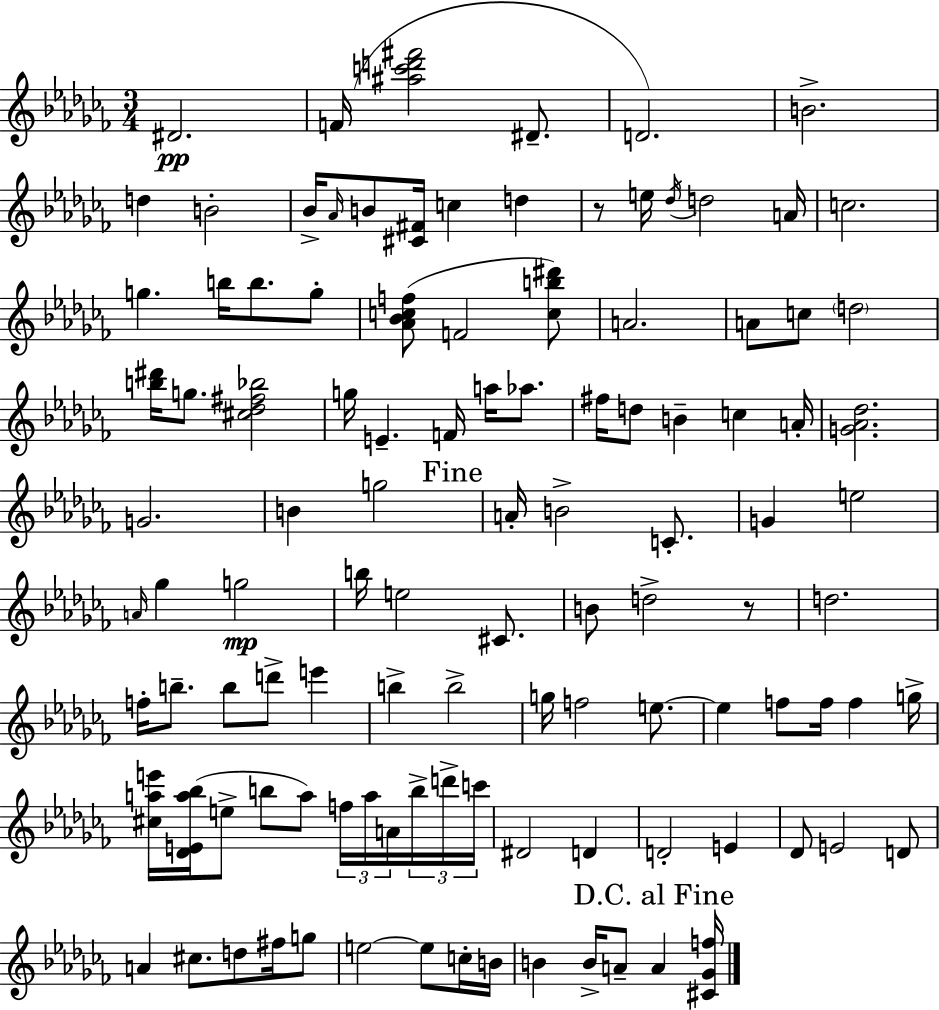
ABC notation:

X:1
T:
M:3/4
L:1/8
K:Abm
!pp!^D6 | (=F/2 [^a=c'=d'^f']4 !tenuto!^D3/2 | =D6) | !accent!=B6 |
=d2 .=B4 | !accent!B/2 {A/2} =B [^C^F]/2 =c2 =d2 | z =e/2 {/d/2} =d4 =A/2 | =c6 |
=g3 =b/2 =b3/2 .=g | ([AB=c=f] =F4 [=c=b^d']) | =A6 | =A =c =d4 |
[=b^d']/2 =g3/2 [^c_d^f_b]4 | =g/2 !tenuto!=E3 =F/2 =a/2 _a3/2 | ^f/2 =d !tenuto!=B2 =c2 .=A/2 | [=GAd]6 |
=G6 | =B2 =g4 "^Fine"| .=A/2 !accent!=B4 .=C3/2 | =G2 =e4 |
{=A/2} g2 !mp!=g4 | =b/2 =e4 ^C3/2 | =B !accent!=d4 z | =d6 |
.=f/2 !tenuto!=b3/2 =b !accent!=d' =e'2 | !accent!=b2 !accent!=b4 | =g/2 =f4 =e3/2- | =e2 =f =f/2 =f2 !accent!=g/2 |
[^c=a=e']/2 ([D=E=ab]/2 !accent!=e =b =a) (3=f/2 =a/2 =A/2 (3!accent!=b/2 !accent!=d'/2 =c'/2 | ^D4 =D2 | .=D4 =E2 | D =E4 =D |
=A2 ^c3/2 =d ^f/2 =g | =e4- =e .=c/2 =B/2 | =B2 !accent!=B/2 !tenuto!=A =A2 [^CG=f]/2 "^D.C. al Fine"|]